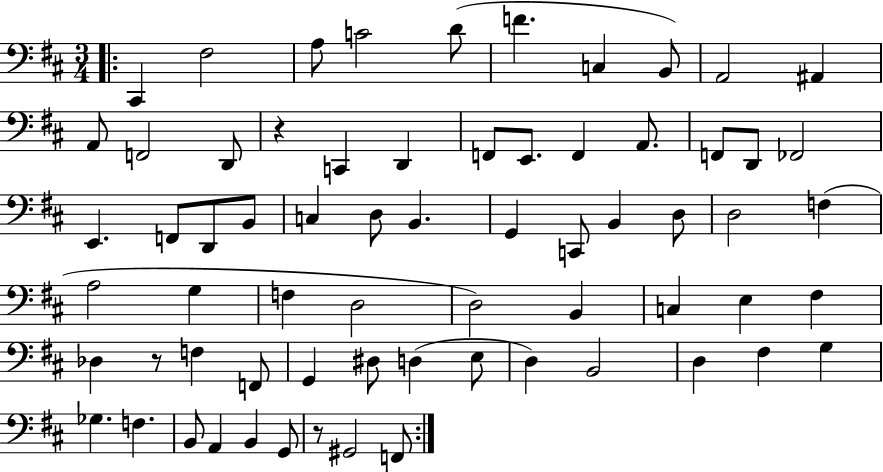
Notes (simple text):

C#2/q F#3/h A3/e C4/h D4/e F4/q. C3/q B2/e A2/h A#2/q A2/e F2/h D2/e R/q C2/q D2/q F2/e E2/e. F2/q A2/e. F2/e D2/e Fb2/h E2/q. F2/e D2/e B2/e C3/q D3/e B2/q. G2/q C2/e B2/q D3/e D3/h F3/q A3/h G3/q F3/q D3/h D3/h B2/q C3/q E3/q F#3/q Db3/q R/e F3/q F2/e G2/q D#3/e D3/q E3/e D3/q B2/h D3/q F#3/q G3/q Gb3/q. F3/q. B2/e A2/q B2/q G2/e R/e G#2/h F2/e